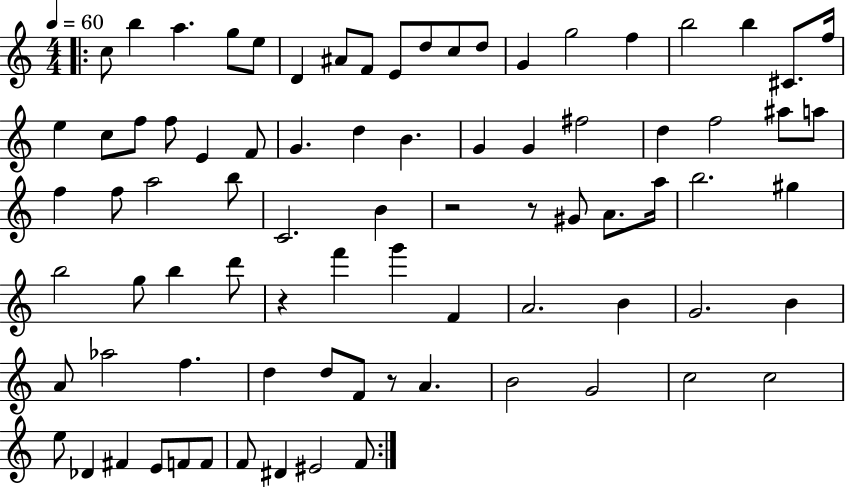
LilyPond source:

{
  \clef treble
  \numericTimeSignature
  \time 4/4
  \key c \major
  \tempo 4 = 60
  \repeat volta 2 { \bar ".|:" c''8 b''4 a''4. g''8 e''8 | d'4 ais'8 f'8 e'8 d''8 c''8 d''8 | g'4 g''2 f''4 | b''2 b''4 cis'8. f''16 | \break e''4 c''8 f''8 f''8 e'4 f'8 | g'4. d''4 b'4. | g'4 g'4 fis''2 | d''4 f''2 ais''8 a''8 | \break f''4 f''8 a''2 b''8 | c'2. b'4 | r2 r8 gis'8 a'8. a''16 | b''2. gis''4 | \break b''2 g''8 b''4 d'''8 | r4 f'''4 g'''4 f'4 | a'2. b'4 | g'2. b'4 | \break a'8 aes''2 f''4. | d''4 d''8 f'8 r8 a'4. | b'2 g'2 | c''2 c''2 | \break e''8 des'4 fis'4 e'8 f'8 f'8 | f'8 dis'4 eis'2 f'8 | }
}